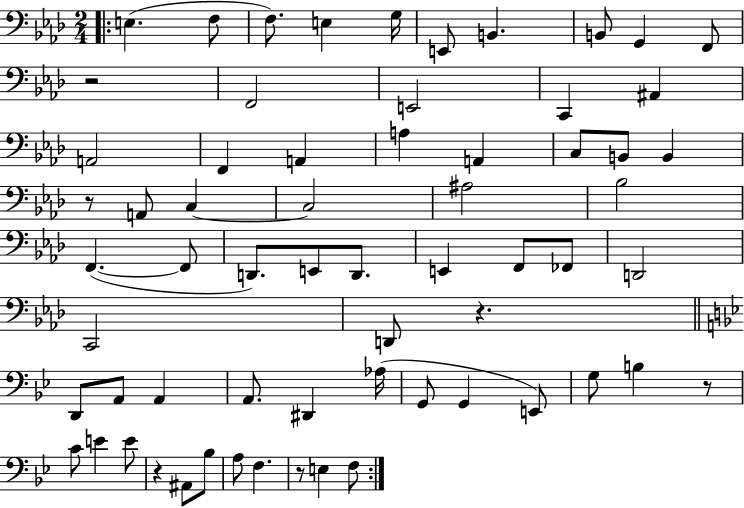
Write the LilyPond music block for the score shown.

{
  \clef bass
  \numericTimeSignature
  \time 2/4
  \key aes \major
  \repeat volta 2 { \bar ".|:" e4.( f8 | f8.) e4 g16 | e,8 b,4. | b,8 g,4 f,8 | \break r2 | f,2 | e,2 | c,4 ais,4 | \break a,2 | f,4 a,4 | a4 a,4 | c8 b,8 b,4 | \break r8 a,8 c4~ | c2 | ais2 | bes2 | \break f,4.~( f,8 | d,8.) e,8 d,8. | e,4 f,8 fes,8 | d,2 | \break c,2 | d,8 r4. | \bar "||" \break \key bes \major d,8 a,8 a,4 | a,8. dis,4 aes16( | g,8 g,4 e,8) | g8 b4 r8 | \break c'8 e'4 e'8 | r4 ais,8 bes8 | a8 f4. | r8 e4 f8 | \break }
}